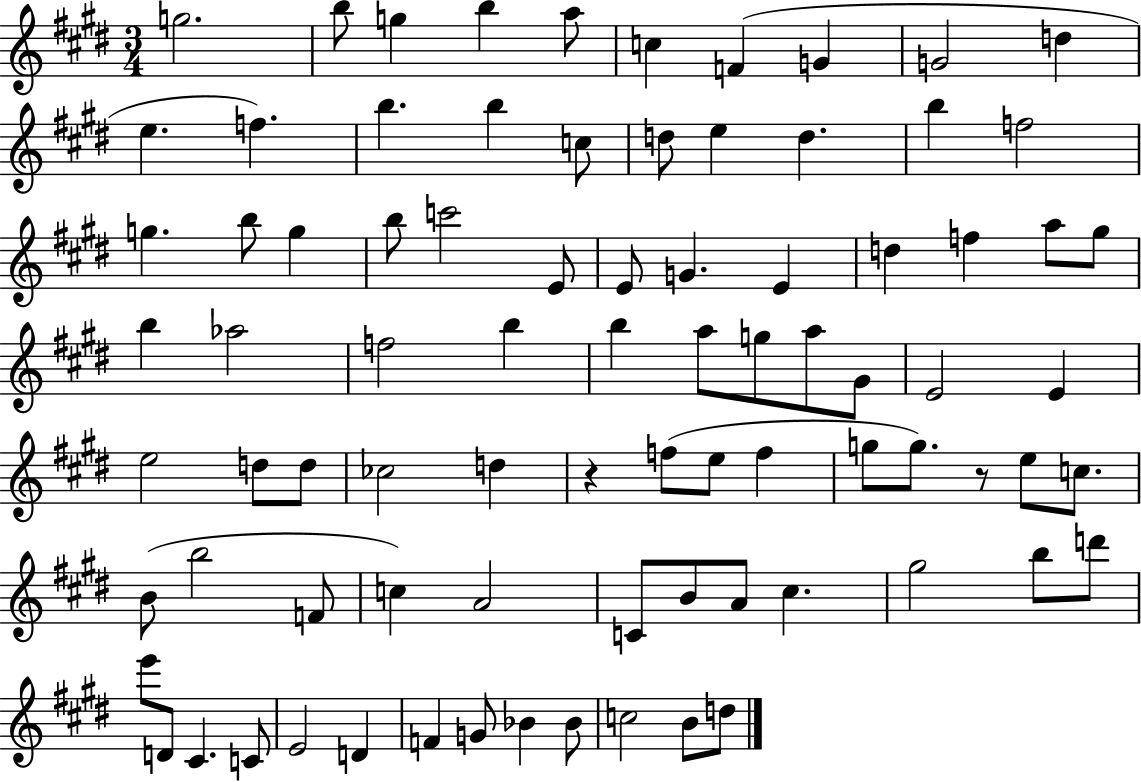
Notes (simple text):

G5/h. B5/e G5/q B5/q A5/e C5/q F4/q G4/q G4/h D5/q E5/q. F5/q. B5/q. B5/q C5/e D5/e E5/q D5/q. B5/q F5/h G5/q. B5/e G5/q B5/e C6/h E4/e E4/e G4/q. E4/q D5/q F5/q A5/e G#5/e B5/q Ab5/h F5/h B5/q B5/q A5/e G5/e A5/e G#4/e E4/h E4/q E5/h D5/e D5/e Cb5/h D5/q R/q F5/e E5/e F5/q G5/e G5/e. R/e E5/e C5/e. B4/e B5/h F4/e C5/q A4/h C4/e B4/e A4/e C#5/q. G#5/h B5/e D6/e E6/e D4/e C#4/q. C4/e E4/h D4/q F4/q G4/e Bb4/q Bb4/e C5/h B4/e D5/e